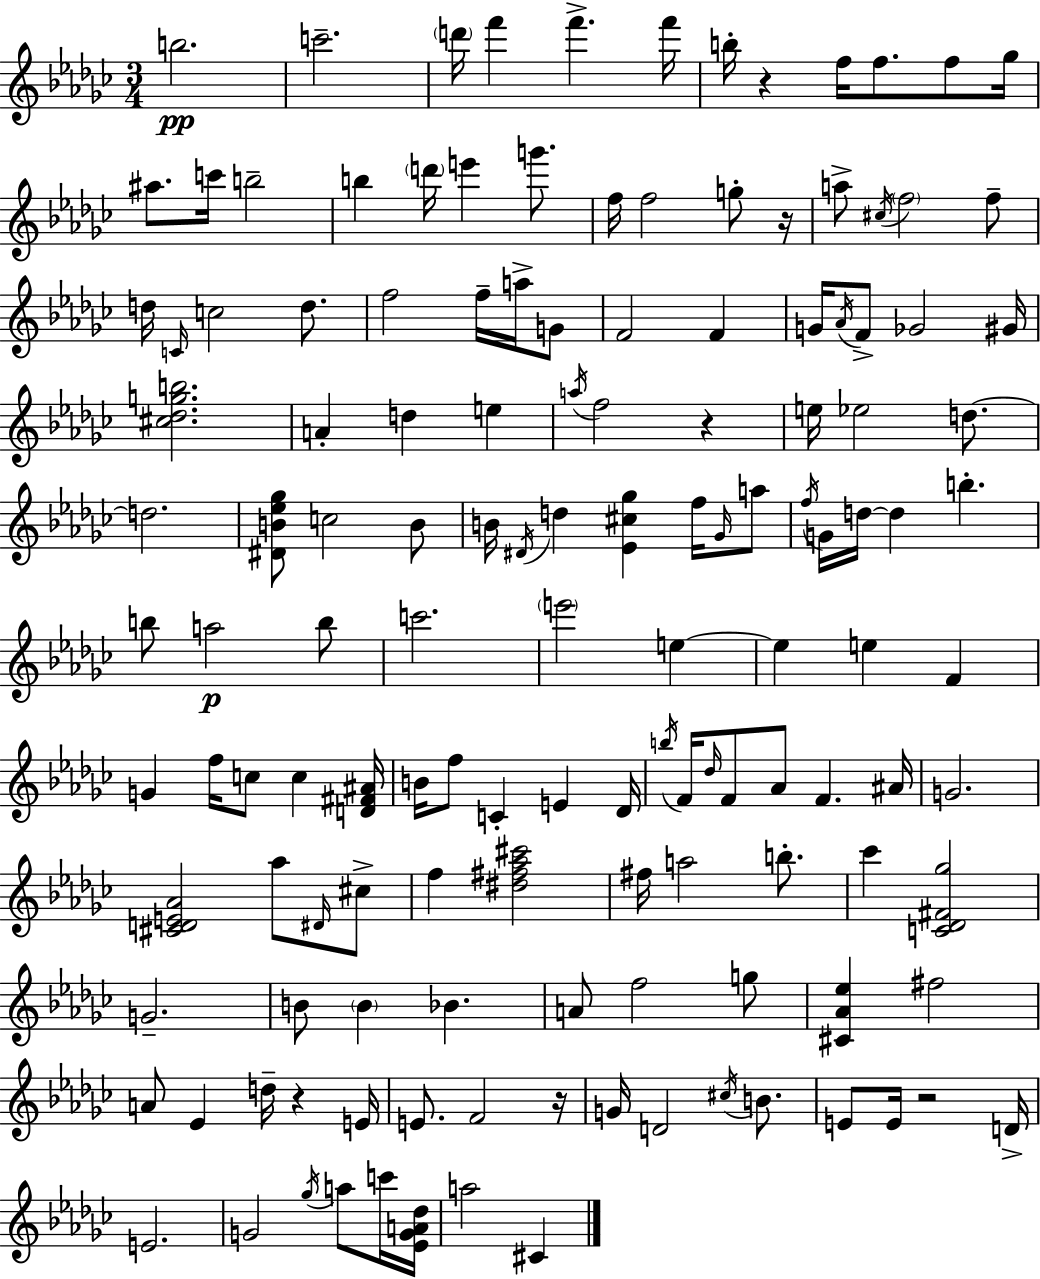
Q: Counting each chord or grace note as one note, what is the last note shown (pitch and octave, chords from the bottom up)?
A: C#4